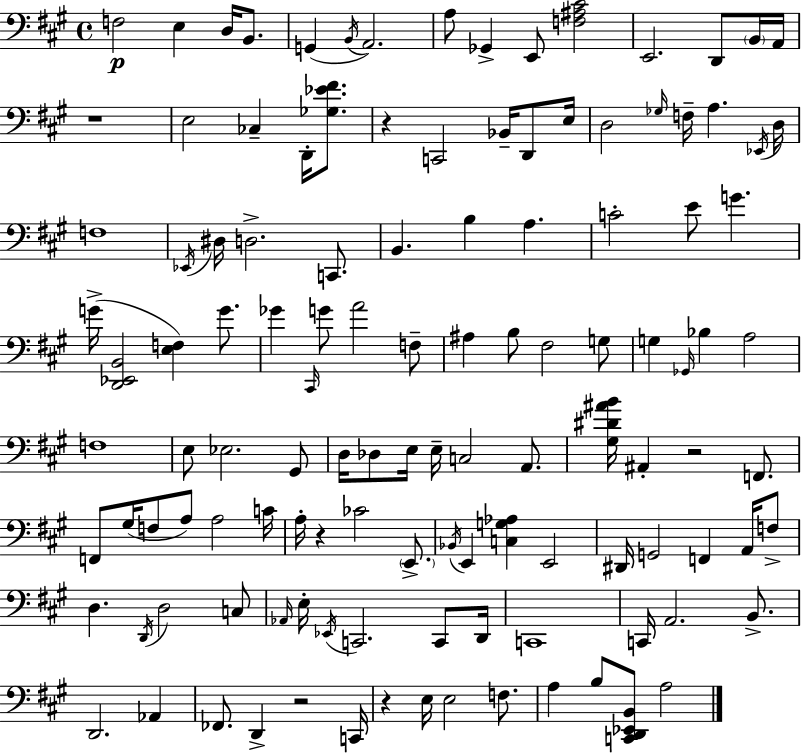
X:1
T:
M:C
L:1/8
K:A clef=bass
!p!=F,4 E,2 D,/2 B,,3/2 | (=G,,2 {/B,,/2} A,,6) | A, !accent!_G,,2 E,, [=F,^A,C]4 | E,,6 D,, B,,/2 A,,/2 |
z8 | E,4 !tenuto!_C,2 .D,,/2 [_G,_EF]3/2 | z2 =C,,4 !tenuto!_B,,/2 D,, E,/2 | D,4 {_G,/2} !tenuto!=F,/2 A,3 {/_E,,/2} D,/2 |
=F,8 | {/_E,,/2} ^D,/2 !accent!=D,6 =C,,3/2 | B,,3 B,2 A,3 | .=C4 E =G3 |
(!accent!=G/2 [D,,_E,,B,,]4 [=E,=F,]2) =G3/2 | _G2 {C,,/2} =G A4 !tenuto!=F, | ^A,2 B, F,4 =G, | =G,2 {_G,,/2} _B,2 A,4 |
=F,8 | E, _E,6 G,, | D,/2 _D, E,/2 !tenuto!E,/2 =C,4 A,,3/2 | [G,^D^AB]/2 .^A,,2 z4 =F,,3/2 |
=F,, (G,/2 =F, A,) A,4 =C/2 | .A,/2 z2 _C4 !accent!E,,3/2 | {/_B,,/2} E,,2 [=C,=G,_A,]2 E,,4 | ^D,,/2 =G,,4 =F,,2 A,,/2 !accent!=F, |
D,3 {/D,,/2} D,4 =C, | {_A,,/2} .E,/2 {/_E,,/2} =C,,6 =C,, D,,/2 | =C,,8 | =C,,/2 A,,6 !accent!B,,3/2 |
D,,6 _A,,2 | _F,,3/2 !accent!D,,2 z4 =C,,/2 | z2 E,/2 E,4 =F,3/2 | A,2 B, [=C,,D,,_E,,B,,] A,4 |]